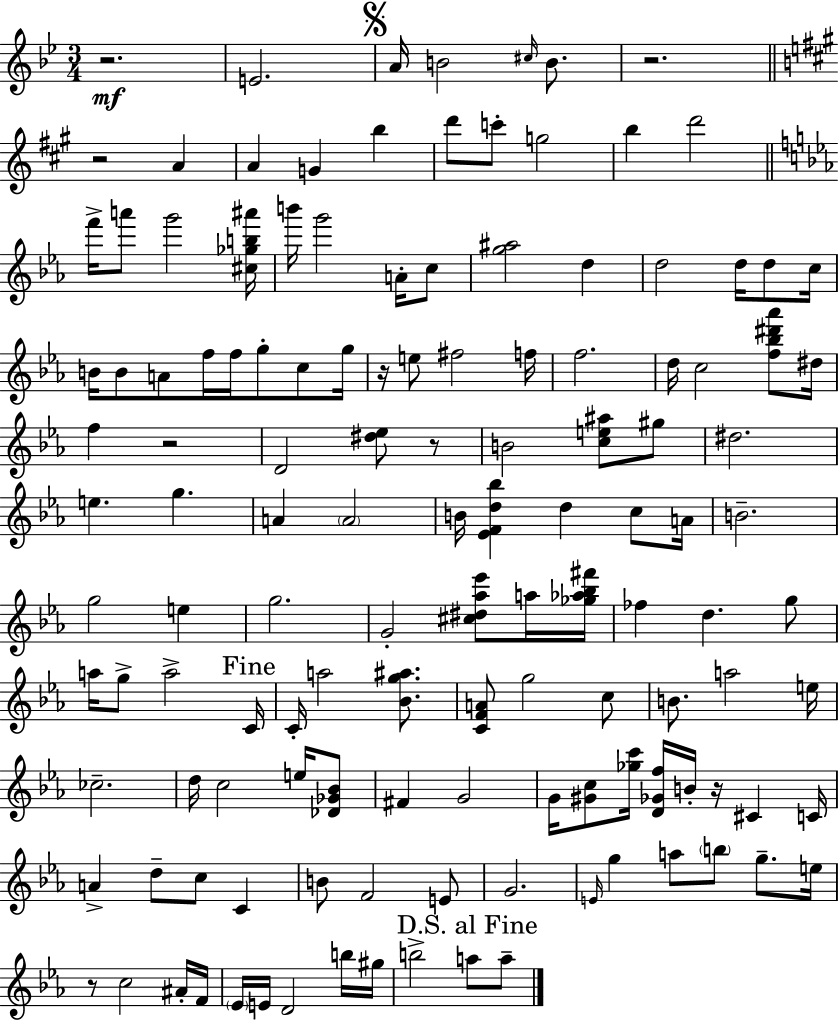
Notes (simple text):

R/h. E4/h. A4/s B4/h {C#5/s} B4/e. R/h. R/h A4/q A4/q G4/q B5/q D6/e C6/e G5/h B5/q D6/h F6/s A6/e G6/h [C#5,Gb5,B5,A#6]/s B6/s G6/h A4/s C5/e [G5,A#5]/h D5/q D5/h D5/s D5/e C5/s B4/s B4/e A4/e F5/s F5/s G5/e C5/e G5/s R/s E5/e F#5/h F5/s F5/h. D5/s C5/h [F5,Bb5,D#6,Ab6]/e D#5/s F5/q R/h D4/h [D#5,Eb5]/e R/e B4/h [C5,E5,A#5]/e G#5/e D#5/h. E5/q. G5/q. A4/q A4/h B4/s [Eb4,F4,D5,Bb5]/q D5/q C5/e A4/s B4/h. G5/h E5/q G5/h. G4/h [C#5,D#5,Ab5,Eb6]/e A5/s [Gb5,Ab5,Bb5,F#6]/s Fb5/q D5/q. G5/e A5/s G5/e A5/h C4/s C4/s A5/h [Bb4,G5,A#5]/e. [C4,F4,A4]/e G5/h C5/e B4/e. A5/h E5/s Cb5/h. D5/s C5/h E5/s [Db4,Gb4,Bb4]/e F#4/q G4/h G4/s [G#4,C5]/e [Gb5,C6]/s [D4,Gb4,F5]/s B4/s R/s C#4/q C4/s A4/q D5/e C5/e C4/q B4/e F4/h E4/e G4/h. {E4/s} G5/q A5/e B5/e G5/e. E5/s R/e C5/h A#4/s F4/s Eb4/s E4/s D4/h B5/s G#5/s B5/h A5/e A5/e